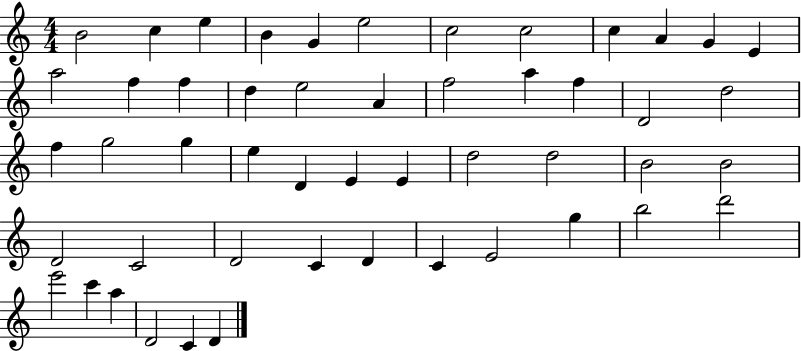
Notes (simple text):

B4/h C5/q E5/q B4/q G4/q E5/h C5/h C5/h C5/q A4/q G4/q E4/q A5/h F5/q F5/q D5/q E5/h A4/q F5/h A5/q F5/q D4/h D5/h F5/q G5/h G5/q E5/q D4/q E4/q E4/q D5/h D5/h B4/h B4/h D4/h C4/h D4/h C4/q D4/q C4/q E4/h G5/q B5/h D6/h E6/h C6/q A5/q D4/h C4/q D4/q